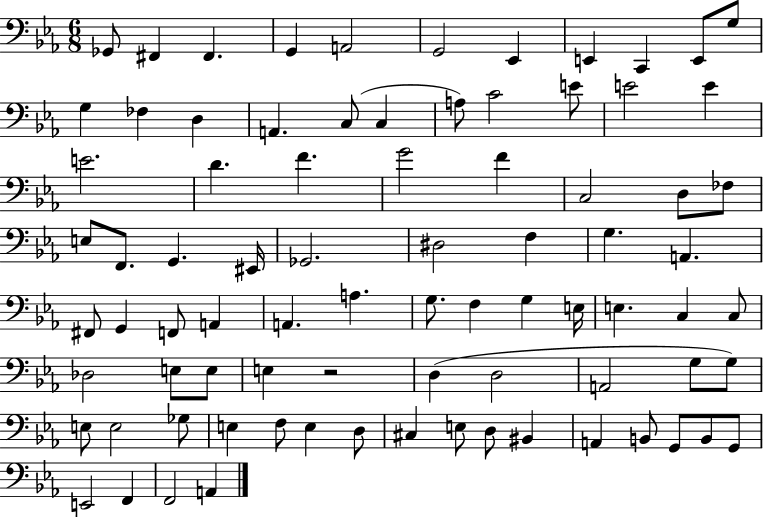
X:1
T:
M:6/8
L:1/8
K:Eb clef=bass
_G,, ^F,,2 ^F,,3 | G,,2 =A,,4 | G,,4 E,,2 | =E,,2 C,,2 =E,, G, |
G,2 _F,2 D,2 | =A,,3 (C, C,2 | =A,) C4 =E | =E4 =E2 |
=E6 | D3 F3 | G4 F2 | C,4 D, _F, |
=E, F,,3/2 G,,3 ^E,,/2 | _G,,6 | ^D,4 F,2 | G,3 =A,,3 |
^F,, G,,2 =F,, =A,,2 | =A,,3 =A,3 | G,3/2 F,2 G,2 =E,/2 | =E,3 C,2 C, |
_D,4 =E, =E, | =E,2 z4 | (D,2 D,4 | =A,,4 G, G,) |
=E, =E,4 _G, | =E,2 F, =E,2 D, | ^C,2 =E, D, ^B,,2 | =A,,2 =B,, G,, =B,, G,, |
=E,,4 F,,2 | F,,4 =A,,2 |]